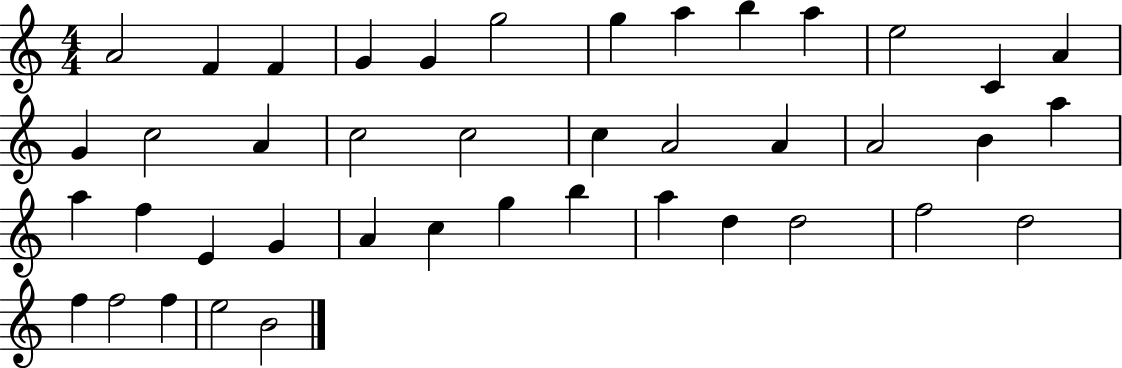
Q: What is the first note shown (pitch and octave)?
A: A4